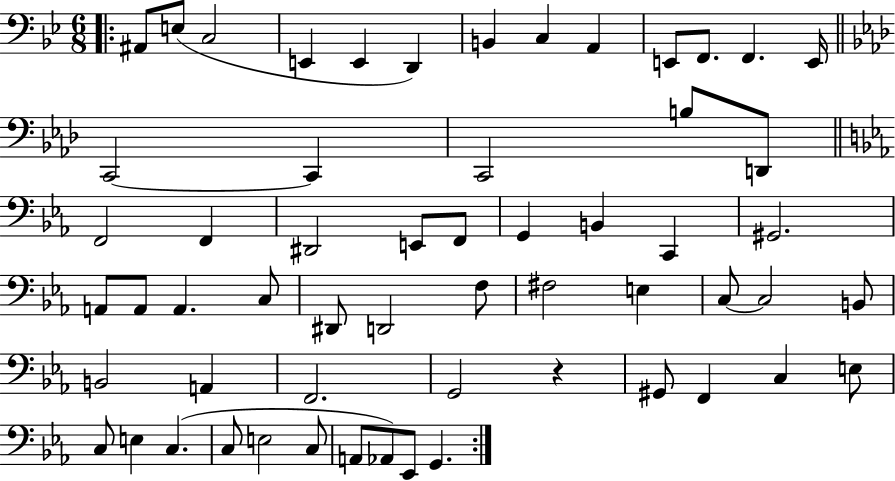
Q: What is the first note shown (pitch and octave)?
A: A#2